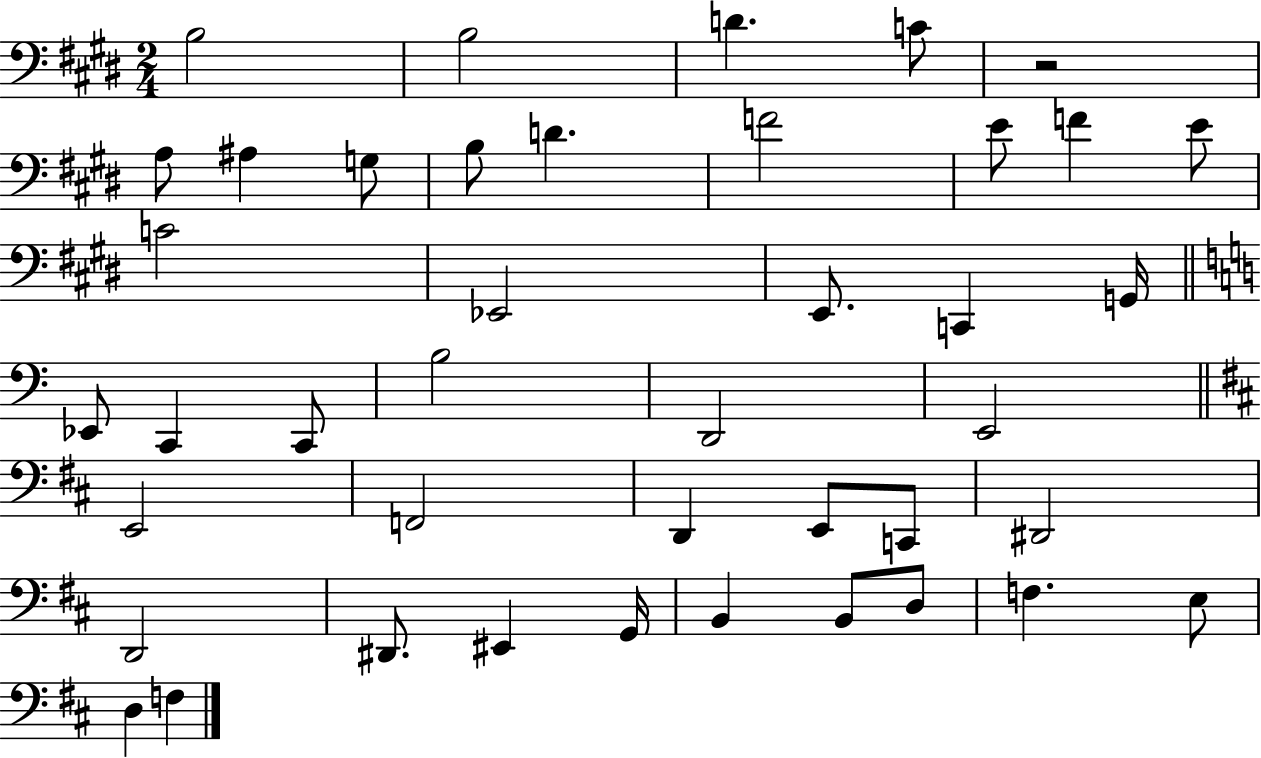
B3/h B3/h D4/q. C4/e R/h A3/e A#3/q G3/e B3/e D4/q. F4/h E4/e F4/q E4/e C4/h Eb2/h E2/e. C2/q G2/s Eb2/e C2/q C2/e B3/h D2/h E2/h E2/h F2/h D2/q E2/e C2/e D#2/h D2/h D#2/e. E#2/q G2/s B2/q B2/e D3/e F3/q. E3/e D3/q F3/q